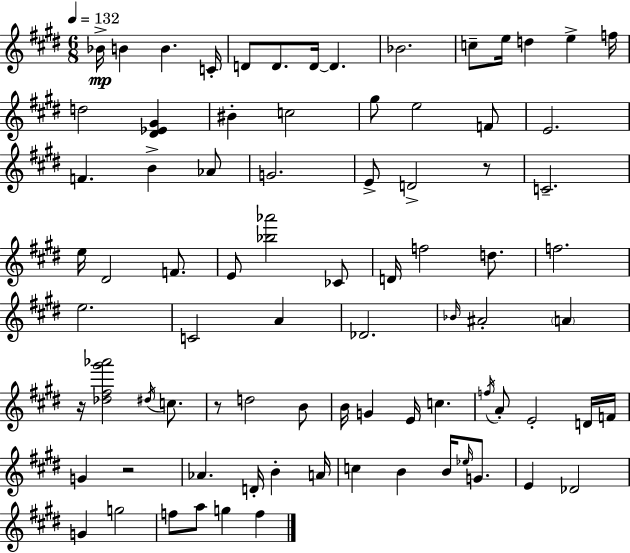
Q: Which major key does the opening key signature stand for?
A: E major